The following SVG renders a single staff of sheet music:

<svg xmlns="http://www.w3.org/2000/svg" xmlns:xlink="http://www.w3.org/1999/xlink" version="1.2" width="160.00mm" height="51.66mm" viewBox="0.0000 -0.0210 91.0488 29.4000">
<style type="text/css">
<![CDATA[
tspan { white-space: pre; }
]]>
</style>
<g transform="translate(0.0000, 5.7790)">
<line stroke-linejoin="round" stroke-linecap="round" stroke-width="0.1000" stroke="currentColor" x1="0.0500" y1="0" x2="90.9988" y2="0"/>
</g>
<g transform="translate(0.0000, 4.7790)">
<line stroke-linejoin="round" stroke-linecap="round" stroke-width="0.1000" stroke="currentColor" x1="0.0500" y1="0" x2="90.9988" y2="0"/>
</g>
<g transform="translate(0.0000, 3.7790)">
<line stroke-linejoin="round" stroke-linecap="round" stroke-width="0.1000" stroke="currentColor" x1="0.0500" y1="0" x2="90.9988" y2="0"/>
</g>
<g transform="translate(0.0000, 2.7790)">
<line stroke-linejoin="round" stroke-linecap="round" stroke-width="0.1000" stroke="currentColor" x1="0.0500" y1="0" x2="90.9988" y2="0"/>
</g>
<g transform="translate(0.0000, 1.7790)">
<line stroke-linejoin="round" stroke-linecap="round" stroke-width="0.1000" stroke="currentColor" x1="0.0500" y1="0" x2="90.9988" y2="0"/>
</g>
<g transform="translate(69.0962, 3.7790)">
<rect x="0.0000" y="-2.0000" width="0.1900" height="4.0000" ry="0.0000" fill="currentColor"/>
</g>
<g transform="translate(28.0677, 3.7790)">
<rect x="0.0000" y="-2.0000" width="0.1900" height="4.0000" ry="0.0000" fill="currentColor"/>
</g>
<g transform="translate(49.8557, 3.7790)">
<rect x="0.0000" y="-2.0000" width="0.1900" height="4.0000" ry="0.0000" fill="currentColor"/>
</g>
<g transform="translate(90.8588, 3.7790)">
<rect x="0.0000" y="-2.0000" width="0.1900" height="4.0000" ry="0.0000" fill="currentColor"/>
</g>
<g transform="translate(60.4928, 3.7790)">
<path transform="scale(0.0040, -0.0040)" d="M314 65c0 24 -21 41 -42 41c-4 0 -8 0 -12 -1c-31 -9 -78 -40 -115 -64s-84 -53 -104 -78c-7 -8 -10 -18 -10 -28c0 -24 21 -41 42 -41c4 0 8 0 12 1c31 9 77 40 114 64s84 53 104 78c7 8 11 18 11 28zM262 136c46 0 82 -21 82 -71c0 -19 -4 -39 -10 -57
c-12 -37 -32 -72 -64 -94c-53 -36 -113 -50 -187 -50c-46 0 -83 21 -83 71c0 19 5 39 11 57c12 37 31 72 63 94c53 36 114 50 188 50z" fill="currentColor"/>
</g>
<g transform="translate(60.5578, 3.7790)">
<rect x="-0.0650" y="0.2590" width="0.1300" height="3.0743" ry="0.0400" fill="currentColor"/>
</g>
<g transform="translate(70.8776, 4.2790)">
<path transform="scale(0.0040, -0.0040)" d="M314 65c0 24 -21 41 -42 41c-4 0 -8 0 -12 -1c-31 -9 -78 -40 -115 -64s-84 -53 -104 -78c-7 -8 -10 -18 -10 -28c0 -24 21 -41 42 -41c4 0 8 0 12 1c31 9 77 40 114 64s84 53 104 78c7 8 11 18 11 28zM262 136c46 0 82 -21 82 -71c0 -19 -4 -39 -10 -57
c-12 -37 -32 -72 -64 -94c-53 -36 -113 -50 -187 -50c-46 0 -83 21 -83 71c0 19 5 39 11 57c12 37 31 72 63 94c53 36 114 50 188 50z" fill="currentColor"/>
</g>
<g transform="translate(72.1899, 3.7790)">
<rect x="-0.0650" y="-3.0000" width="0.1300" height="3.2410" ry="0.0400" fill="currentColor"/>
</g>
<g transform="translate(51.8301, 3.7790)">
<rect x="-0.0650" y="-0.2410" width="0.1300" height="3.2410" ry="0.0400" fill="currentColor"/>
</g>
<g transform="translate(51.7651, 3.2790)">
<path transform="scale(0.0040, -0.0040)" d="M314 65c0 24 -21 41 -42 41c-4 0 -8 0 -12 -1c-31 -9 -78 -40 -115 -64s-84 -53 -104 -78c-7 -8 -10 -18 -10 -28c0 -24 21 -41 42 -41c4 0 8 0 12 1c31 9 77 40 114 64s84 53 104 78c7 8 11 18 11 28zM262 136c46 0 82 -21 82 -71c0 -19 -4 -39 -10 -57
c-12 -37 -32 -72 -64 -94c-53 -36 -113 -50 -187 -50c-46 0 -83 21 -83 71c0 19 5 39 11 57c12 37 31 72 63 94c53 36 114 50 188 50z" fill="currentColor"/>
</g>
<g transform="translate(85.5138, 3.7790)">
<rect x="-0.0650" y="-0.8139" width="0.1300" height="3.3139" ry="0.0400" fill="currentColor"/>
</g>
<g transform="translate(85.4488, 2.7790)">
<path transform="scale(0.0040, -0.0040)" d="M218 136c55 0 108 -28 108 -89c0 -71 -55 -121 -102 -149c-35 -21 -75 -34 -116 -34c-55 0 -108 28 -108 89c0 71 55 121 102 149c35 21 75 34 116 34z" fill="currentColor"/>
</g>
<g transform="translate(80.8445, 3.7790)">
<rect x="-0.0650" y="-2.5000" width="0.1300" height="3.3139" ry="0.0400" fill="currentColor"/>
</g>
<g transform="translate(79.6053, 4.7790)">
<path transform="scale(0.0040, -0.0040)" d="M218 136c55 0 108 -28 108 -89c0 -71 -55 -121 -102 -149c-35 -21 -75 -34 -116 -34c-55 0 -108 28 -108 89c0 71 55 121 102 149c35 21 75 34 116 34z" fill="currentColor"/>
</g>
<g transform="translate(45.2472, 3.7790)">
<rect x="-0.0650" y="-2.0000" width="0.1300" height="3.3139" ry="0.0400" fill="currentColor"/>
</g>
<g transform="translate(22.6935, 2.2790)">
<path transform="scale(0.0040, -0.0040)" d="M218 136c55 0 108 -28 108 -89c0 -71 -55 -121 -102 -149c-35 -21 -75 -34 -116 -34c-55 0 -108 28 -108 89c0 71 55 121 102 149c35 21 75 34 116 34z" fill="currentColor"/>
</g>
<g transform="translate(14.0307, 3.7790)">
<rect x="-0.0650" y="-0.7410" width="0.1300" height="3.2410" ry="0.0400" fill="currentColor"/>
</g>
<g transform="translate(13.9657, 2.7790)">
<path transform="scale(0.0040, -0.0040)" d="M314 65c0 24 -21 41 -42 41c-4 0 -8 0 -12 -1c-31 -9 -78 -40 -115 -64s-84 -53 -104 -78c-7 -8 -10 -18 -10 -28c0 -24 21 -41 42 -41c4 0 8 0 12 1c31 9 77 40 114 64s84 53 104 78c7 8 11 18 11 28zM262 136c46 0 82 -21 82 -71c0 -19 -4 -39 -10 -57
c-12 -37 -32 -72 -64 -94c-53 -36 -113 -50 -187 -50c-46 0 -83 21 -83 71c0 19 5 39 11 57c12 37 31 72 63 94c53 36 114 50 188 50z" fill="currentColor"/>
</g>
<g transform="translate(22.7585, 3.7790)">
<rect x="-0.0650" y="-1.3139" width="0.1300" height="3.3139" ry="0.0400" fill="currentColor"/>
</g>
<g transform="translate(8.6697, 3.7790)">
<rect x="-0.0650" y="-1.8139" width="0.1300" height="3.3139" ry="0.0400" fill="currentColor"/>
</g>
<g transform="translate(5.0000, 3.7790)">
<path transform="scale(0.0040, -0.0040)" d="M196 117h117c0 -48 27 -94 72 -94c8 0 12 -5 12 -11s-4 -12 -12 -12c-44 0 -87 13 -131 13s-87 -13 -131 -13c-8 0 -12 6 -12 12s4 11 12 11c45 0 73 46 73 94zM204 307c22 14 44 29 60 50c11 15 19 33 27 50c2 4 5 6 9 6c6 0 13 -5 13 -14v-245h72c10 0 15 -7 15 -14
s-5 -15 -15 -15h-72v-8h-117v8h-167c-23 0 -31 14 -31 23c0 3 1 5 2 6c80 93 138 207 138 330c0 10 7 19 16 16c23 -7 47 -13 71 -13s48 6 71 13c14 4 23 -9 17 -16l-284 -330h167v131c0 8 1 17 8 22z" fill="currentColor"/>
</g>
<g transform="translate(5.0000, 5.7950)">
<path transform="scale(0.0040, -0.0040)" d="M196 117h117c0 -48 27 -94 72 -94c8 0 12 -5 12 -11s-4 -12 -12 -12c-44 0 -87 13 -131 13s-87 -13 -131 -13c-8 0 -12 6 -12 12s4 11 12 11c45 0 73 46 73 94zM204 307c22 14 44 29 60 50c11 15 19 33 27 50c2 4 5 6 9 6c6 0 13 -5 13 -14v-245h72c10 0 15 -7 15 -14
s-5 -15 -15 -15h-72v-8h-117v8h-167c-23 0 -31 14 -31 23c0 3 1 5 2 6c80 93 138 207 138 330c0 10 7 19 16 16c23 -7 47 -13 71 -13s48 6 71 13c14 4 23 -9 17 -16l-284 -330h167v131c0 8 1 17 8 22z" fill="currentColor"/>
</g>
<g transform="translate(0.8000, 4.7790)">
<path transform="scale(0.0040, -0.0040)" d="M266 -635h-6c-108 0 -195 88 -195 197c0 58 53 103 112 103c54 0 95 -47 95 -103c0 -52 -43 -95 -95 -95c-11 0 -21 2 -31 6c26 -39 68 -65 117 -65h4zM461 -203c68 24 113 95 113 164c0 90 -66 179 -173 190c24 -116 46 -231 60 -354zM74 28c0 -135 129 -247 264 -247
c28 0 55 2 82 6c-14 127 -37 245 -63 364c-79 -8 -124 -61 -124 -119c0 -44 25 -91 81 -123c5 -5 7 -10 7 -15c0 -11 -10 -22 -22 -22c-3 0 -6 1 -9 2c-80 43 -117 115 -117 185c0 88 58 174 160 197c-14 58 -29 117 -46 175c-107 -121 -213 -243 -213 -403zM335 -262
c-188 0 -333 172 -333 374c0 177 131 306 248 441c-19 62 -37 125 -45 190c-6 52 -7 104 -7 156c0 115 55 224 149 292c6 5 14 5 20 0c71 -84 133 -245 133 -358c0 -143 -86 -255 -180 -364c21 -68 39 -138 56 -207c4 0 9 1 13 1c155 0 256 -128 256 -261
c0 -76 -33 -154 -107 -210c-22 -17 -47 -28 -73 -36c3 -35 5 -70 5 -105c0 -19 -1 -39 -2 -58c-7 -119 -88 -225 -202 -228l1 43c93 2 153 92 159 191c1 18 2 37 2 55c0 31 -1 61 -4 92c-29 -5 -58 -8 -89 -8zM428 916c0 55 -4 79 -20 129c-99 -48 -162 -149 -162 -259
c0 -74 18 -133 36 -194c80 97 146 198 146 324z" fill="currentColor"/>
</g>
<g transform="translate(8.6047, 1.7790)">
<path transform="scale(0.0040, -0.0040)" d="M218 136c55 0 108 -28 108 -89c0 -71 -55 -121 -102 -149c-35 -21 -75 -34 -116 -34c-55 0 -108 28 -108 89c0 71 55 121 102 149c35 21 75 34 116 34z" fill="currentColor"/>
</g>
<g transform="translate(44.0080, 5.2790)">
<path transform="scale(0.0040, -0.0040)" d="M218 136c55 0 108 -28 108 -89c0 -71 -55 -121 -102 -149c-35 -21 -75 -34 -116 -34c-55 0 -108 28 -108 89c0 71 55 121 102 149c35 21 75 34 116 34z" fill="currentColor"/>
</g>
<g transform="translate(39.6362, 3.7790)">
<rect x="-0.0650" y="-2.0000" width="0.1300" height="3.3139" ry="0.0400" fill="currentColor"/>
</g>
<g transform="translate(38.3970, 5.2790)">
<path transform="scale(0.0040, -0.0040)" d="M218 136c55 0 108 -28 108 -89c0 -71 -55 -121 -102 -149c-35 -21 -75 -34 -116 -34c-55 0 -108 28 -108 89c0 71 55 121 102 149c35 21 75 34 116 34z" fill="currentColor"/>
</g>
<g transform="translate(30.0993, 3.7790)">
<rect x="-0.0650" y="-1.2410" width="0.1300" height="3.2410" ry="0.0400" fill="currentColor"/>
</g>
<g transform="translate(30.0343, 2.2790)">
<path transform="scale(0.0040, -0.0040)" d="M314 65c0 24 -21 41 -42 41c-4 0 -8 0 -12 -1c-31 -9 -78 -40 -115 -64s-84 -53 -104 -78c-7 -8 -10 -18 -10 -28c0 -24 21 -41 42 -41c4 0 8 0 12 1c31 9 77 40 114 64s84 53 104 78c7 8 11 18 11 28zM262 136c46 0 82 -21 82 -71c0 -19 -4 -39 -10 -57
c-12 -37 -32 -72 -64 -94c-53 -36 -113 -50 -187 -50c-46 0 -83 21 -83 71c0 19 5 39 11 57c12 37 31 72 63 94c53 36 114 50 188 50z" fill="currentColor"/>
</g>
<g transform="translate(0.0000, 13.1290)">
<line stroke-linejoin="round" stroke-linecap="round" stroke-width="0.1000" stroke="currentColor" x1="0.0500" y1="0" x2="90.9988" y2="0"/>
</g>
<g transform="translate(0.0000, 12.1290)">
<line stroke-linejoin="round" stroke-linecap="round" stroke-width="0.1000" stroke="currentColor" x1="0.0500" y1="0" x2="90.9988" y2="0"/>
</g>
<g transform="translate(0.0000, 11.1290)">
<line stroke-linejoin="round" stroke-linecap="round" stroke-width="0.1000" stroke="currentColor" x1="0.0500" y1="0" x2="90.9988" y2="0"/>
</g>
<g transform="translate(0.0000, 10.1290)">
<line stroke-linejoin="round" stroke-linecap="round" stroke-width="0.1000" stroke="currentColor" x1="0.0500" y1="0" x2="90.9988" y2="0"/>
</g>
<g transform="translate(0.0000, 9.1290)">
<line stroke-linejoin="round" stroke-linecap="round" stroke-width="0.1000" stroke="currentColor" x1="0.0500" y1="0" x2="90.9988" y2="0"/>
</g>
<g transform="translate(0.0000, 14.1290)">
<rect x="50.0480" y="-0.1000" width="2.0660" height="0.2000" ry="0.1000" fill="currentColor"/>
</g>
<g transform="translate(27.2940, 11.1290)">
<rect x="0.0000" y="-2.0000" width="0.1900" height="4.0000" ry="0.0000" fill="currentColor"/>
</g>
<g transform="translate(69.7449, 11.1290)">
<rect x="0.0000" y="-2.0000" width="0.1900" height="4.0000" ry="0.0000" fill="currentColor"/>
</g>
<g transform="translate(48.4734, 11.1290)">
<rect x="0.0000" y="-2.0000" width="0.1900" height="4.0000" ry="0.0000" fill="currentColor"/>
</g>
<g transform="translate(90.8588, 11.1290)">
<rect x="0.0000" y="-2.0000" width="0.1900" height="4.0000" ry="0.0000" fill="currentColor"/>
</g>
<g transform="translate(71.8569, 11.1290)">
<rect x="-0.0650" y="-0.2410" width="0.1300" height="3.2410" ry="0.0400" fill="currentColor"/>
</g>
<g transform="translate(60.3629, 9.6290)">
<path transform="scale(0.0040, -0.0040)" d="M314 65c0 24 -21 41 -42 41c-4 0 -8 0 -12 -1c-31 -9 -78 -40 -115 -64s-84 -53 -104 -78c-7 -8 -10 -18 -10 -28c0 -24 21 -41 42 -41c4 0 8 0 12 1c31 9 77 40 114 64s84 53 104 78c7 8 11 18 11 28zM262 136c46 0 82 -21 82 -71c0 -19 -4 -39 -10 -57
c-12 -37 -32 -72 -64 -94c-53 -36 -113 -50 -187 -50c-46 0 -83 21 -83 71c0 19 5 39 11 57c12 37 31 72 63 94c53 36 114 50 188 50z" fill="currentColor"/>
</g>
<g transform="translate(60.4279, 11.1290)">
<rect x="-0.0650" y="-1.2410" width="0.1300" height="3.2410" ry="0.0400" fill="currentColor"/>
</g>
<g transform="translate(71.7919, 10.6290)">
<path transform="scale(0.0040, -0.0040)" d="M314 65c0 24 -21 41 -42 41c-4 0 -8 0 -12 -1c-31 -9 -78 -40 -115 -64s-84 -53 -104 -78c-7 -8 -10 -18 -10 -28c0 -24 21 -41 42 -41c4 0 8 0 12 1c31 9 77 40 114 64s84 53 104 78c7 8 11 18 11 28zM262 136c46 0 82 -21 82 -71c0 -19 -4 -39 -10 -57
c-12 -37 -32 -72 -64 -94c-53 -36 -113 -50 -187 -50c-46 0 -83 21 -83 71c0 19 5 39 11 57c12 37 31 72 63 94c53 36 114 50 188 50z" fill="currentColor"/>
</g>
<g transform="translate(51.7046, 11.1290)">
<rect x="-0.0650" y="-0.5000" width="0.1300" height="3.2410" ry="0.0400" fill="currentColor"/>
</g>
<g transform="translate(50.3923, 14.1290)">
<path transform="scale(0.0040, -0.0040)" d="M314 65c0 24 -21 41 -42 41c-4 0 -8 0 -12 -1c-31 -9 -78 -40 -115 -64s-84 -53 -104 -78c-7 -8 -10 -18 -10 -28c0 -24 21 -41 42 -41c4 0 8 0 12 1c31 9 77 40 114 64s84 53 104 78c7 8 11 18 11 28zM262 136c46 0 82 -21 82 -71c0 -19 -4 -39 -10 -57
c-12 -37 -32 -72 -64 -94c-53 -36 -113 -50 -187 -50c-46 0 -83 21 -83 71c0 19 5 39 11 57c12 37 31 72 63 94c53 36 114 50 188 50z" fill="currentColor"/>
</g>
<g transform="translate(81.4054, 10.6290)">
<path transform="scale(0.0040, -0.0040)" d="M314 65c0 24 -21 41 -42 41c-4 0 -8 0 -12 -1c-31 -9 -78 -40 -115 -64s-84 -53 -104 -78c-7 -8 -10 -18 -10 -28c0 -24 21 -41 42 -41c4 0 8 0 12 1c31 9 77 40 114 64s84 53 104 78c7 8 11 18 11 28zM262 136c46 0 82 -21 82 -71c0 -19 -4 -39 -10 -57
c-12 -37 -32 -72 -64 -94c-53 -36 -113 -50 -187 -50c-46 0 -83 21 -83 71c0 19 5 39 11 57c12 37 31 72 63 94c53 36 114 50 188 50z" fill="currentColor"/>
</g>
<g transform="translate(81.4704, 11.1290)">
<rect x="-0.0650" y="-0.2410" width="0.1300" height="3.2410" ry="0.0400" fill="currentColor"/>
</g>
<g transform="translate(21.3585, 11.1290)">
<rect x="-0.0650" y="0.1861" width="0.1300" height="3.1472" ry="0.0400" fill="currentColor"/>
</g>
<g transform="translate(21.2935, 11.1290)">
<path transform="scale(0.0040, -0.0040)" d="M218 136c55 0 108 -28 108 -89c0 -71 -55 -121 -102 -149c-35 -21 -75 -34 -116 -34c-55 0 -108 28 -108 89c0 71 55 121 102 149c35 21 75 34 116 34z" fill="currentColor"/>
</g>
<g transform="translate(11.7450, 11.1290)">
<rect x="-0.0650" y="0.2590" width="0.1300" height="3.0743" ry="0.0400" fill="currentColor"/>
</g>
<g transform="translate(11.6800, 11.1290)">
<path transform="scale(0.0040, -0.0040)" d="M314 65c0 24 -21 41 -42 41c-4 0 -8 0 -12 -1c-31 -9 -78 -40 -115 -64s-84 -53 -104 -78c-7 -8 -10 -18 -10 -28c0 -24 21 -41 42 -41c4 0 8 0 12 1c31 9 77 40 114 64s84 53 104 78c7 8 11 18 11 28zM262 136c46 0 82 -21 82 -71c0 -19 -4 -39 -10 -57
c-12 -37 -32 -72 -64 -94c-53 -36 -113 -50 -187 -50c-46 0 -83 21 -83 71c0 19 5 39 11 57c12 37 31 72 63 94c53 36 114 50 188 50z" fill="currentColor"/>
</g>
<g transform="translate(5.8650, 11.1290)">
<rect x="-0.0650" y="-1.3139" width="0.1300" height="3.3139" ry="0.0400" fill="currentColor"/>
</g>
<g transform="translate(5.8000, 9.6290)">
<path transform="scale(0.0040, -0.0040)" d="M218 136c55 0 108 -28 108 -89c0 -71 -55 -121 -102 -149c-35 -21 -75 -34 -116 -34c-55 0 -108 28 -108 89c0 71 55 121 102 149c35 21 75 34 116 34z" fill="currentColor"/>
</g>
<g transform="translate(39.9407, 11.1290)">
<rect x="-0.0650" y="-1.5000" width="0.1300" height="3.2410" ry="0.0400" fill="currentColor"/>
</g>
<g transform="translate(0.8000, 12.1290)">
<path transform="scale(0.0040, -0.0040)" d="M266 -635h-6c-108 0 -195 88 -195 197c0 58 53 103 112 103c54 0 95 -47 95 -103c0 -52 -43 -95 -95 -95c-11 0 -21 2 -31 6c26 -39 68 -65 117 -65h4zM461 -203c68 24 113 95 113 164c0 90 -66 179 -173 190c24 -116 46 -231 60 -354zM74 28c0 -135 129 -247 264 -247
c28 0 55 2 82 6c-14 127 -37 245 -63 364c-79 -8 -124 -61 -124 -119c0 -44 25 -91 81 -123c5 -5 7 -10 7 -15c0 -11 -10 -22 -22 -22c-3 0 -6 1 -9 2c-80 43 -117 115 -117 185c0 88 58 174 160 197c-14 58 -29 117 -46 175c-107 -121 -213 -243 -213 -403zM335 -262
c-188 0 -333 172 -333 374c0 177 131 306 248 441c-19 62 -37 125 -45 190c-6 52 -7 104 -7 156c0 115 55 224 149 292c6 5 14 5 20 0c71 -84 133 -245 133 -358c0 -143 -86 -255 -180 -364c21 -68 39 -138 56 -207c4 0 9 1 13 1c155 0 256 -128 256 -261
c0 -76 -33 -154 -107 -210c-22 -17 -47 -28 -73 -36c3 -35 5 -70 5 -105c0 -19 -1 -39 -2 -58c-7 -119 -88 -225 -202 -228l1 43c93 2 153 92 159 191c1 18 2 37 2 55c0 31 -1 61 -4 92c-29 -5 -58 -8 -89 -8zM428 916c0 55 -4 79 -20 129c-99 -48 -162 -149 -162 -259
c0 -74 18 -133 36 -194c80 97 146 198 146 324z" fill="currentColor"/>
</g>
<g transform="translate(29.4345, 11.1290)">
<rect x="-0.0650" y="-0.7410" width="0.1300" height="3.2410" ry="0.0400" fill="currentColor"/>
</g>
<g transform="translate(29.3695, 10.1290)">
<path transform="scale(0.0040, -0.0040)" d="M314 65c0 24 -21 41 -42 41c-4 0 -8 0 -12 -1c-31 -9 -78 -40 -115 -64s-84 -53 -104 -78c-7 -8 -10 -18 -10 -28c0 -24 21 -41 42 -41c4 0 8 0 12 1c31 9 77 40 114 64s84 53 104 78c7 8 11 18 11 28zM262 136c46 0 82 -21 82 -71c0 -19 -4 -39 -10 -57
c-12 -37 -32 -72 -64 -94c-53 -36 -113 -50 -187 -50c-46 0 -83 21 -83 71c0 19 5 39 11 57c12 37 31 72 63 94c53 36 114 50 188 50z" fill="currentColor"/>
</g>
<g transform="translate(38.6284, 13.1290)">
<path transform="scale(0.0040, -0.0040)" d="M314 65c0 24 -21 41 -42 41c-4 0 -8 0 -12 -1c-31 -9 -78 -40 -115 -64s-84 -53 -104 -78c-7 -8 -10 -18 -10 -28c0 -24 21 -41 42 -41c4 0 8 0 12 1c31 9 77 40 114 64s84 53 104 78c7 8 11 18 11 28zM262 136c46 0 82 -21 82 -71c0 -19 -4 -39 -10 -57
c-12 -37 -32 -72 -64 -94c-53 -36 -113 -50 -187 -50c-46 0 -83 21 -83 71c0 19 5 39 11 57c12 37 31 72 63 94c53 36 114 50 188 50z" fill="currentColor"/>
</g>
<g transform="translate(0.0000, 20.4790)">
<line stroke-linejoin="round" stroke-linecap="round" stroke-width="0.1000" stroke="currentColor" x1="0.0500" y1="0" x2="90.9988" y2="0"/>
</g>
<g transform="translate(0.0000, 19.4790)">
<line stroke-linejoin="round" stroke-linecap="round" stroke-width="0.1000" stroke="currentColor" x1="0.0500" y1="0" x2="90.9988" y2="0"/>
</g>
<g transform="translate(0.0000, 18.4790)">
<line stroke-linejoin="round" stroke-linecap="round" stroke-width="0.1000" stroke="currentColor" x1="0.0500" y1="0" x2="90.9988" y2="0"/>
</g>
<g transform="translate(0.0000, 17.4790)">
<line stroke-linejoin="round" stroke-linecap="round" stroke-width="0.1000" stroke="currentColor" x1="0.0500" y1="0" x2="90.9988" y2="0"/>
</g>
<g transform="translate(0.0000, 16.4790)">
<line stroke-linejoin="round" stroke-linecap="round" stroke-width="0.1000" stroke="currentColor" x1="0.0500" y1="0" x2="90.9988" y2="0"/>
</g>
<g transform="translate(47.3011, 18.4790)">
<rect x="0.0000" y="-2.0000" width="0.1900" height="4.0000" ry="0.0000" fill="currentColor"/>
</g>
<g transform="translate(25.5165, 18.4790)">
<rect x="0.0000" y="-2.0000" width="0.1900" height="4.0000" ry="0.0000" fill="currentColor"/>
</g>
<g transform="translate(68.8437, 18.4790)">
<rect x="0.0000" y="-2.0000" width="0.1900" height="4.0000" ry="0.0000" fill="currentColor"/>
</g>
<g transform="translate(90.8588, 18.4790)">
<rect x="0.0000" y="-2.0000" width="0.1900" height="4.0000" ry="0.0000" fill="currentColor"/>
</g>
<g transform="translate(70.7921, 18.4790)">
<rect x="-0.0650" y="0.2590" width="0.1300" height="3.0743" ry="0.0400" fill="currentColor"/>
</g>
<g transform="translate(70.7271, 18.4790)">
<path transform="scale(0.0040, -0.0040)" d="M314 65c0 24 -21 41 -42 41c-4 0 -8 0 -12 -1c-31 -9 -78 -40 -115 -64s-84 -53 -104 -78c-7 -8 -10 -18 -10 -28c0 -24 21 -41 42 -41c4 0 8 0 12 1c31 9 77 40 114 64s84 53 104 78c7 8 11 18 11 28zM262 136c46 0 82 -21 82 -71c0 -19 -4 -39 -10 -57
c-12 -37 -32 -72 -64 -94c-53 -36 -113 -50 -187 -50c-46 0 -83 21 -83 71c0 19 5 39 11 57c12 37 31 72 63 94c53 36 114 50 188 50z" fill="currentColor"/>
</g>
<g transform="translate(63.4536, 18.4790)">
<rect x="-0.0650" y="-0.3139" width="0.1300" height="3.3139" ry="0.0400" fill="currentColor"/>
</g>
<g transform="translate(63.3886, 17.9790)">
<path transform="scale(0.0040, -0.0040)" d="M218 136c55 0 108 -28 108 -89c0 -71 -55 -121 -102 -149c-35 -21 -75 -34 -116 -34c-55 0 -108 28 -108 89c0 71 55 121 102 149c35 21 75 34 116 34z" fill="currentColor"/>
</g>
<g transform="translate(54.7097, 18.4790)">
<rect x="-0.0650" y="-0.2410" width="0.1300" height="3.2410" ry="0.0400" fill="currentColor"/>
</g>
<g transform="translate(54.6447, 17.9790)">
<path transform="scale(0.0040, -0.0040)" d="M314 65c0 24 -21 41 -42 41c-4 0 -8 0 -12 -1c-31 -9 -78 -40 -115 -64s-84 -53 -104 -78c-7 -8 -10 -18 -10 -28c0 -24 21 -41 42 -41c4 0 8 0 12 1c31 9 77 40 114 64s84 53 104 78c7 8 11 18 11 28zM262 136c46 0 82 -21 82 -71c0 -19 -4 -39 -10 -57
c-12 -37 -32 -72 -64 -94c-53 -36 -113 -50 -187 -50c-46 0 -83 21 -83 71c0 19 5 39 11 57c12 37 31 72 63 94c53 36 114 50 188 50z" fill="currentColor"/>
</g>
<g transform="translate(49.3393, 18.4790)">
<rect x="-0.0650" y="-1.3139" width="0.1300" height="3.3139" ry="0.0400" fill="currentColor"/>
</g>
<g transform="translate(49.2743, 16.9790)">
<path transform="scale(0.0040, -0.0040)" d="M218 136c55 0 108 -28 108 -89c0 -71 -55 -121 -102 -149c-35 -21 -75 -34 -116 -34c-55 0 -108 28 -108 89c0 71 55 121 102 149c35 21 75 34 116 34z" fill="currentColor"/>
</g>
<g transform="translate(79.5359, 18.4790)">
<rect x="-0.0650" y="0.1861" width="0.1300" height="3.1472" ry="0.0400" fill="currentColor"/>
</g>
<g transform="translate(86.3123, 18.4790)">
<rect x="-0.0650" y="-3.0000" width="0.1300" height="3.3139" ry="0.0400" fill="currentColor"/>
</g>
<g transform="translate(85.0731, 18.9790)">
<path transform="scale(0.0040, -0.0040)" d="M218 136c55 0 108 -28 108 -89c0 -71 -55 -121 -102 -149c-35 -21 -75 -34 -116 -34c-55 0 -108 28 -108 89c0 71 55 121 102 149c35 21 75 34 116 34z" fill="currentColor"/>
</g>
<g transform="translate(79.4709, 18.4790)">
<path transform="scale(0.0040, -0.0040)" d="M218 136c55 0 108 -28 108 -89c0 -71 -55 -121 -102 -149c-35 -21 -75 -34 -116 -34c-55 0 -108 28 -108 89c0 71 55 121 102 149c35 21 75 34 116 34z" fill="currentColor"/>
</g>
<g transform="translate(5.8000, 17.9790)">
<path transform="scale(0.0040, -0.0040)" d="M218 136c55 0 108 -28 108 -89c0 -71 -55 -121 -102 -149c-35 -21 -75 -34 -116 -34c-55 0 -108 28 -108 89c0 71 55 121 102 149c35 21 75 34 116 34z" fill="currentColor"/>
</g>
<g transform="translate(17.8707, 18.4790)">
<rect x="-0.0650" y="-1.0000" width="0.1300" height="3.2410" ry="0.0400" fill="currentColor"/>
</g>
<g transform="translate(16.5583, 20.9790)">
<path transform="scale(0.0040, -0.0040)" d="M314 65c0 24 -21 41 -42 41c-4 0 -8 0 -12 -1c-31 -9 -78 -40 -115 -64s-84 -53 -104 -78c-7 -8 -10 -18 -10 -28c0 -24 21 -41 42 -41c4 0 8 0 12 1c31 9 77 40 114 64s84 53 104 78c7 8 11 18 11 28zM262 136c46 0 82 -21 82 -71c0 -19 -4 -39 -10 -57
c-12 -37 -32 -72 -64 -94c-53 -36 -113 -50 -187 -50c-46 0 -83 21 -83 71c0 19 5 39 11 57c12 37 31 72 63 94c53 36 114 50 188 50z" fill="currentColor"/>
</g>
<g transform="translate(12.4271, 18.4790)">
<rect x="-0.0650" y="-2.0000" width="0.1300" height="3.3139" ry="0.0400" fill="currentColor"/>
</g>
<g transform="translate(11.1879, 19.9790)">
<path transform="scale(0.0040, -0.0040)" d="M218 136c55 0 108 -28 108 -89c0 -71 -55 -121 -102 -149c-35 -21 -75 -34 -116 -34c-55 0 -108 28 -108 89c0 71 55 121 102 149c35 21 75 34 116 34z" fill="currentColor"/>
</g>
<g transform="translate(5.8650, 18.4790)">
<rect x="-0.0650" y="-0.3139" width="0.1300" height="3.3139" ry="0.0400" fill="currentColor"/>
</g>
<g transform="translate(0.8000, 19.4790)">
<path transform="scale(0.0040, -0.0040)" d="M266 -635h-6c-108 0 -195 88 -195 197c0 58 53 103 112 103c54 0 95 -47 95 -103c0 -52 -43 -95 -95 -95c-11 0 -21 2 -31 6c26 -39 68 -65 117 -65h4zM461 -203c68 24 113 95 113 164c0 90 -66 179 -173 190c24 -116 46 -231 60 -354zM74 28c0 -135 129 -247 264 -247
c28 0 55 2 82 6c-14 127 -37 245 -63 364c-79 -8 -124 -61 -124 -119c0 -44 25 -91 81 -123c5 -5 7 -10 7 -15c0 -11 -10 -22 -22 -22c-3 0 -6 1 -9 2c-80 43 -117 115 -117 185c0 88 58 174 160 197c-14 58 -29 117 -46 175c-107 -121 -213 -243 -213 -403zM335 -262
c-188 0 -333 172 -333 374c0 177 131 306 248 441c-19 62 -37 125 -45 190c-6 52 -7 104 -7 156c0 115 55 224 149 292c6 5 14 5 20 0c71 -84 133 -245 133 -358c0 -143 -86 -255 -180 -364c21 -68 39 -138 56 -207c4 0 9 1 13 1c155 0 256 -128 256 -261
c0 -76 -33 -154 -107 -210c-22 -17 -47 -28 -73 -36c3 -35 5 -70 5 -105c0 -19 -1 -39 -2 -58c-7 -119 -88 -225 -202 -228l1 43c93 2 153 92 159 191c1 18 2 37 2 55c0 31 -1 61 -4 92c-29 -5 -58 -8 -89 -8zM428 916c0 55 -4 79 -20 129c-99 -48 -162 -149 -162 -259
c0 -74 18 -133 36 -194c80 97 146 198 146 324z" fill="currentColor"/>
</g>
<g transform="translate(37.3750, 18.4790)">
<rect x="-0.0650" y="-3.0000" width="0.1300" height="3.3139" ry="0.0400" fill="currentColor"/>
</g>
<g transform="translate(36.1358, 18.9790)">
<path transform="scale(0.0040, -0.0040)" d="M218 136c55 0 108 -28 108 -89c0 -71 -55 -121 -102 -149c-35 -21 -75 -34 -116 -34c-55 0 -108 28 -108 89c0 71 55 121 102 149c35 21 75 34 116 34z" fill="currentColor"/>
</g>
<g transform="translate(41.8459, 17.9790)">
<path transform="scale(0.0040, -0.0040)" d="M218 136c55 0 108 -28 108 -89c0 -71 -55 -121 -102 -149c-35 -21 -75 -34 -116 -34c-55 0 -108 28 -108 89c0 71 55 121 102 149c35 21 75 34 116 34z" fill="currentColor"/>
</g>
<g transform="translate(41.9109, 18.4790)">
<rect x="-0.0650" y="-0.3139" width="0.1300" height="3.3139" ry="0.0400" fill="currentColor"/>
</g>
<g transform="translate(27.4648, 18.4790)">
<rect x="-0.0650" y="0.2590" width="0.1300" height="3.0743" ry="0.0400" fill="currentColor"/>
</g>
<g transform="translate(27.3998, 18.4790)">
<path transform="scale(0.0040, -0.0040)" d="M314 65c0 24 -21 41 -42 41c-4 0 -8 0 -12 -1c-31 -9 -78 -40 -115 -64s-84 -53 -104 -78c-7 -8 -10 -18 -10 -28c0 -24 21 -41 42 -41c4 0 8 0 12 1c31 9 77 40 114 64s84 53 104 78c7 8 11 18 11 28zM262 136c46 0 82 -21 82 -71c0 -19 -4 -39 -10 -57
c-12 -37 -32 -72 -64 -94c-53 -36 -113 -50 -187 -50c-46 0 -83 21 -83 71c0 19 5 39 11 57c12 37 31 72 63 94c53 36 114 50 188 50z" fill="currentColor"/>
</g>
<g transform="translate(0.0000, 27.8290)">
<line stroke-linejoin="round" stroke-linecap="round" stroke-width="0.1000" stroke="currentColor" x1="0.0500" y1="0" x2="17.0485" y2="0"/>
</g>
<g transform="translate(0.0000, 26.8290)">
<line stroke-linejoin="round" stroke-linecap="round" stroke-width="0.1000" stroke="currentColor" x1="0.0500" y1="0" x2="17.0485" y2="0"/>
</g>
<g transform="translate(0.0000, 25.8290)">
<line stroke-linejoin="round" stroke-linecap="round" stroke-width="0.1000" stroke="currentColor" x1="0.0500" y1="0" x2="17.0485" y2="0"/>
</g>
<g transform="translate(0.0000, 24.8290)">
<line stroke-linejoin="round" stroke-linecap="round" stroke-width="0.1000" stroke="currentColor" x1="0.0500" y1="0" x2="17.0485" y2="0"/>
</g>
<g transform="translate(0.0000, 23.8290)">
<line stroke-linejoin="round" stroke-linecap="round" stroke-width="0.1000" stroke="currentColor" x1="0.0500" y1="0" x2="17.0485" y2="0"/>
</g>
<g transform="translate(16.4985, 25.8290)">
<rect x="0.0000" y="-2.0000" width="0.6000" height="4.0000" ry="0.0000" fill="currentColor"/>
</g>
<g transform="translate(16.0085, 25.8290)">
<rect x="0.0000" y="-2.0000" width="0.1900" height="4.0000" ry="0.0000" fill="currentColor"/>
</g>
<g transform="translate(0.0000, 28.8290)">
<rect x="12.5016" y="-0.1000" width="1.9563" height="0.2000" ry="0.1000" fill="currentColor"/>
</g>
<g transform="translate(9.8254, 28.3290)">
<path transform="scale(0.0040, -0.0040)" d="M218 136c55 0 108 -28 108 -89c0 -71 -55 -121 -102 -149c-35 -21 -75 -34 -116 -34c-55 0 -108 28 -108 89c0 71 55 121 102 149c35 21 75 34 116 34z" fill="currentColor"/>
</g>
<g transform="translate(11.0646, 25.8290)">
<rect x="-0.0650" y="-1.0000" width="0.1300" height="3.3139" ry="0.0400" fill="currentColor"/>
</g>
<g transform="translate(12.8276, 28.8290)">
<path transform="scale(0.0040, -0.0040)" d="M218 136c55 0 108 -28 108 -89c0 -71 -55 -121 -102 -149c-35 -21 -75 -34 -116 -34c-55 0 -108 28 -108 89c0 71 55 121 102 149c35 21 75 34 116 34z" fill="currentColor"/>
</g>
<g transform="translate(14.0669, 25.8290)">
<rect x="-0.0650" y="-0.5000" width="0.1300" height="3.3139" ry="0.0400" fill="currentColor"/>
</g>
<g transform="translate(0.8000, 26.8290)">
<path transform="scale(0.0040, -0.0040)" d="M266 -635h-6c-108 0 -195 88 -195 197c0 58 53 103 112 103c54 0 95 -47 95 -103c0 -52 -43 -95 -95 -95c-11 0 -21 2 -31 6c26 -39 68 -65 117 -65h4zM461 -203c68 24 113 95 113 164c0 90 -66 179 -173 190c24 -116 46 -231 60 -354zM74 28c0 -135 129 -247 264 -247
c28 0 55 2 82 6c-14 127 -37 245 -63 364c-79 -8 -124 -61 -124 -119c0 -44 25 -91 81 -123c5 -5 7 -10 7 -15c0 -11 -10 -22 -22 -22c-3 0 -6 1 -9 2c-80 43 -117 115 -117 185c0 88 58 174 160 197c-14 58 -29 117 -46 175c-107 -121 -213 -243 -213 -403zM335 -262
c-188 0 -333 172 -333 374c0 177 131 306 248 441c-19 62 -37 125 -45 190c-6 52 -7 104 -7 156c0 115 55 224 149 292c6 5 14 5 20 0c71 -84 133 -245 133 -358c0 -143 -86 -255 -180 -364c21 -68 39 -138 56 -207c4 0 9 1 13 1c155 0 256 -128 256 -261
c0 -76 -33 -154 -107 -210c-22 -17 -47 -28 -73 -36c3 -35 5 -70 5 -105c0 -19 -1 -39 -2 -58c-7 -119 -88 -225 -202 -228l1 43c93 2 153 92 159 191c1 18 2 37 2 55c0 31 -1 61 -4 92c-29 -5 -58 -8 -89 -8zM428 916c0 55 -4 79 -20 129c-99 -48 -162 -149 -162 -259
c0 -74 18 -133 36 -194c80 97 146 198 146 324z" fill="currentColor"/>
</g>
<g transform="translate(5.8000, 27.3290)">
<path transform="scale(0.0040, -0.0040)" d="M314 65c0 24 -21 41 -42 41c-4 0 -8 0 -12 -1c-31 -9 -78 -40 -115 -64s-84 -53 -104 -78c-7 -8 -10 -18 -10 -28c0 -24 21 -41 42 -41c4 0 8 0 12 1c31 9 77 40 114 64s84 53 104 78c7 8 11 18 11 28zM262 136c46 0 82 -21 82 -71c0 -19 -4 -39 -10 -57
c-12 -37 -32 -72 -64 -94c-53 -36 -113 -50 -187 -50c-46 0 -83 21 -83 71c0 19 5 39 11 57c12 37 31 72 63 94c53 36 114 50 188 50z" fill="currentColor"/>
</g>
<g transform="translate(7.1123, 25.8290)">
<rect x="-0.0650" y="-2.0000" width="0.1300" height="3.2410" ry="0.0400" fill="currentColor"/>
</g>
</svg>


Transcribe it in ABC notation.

X:1
T:
M:4/4
L:1/8
K:C
f2 d4 e2 | e4 F2 F2 | c4 B4 | A4 G2 d2 |
e2 B4 B2 | d4 E4 | C4 e4 | c4 c4 |
c2 F2 D4 | B4 A2 c2 | e2 c4 c2 | B4 B2 A2 |
F4 D2 C2 |]